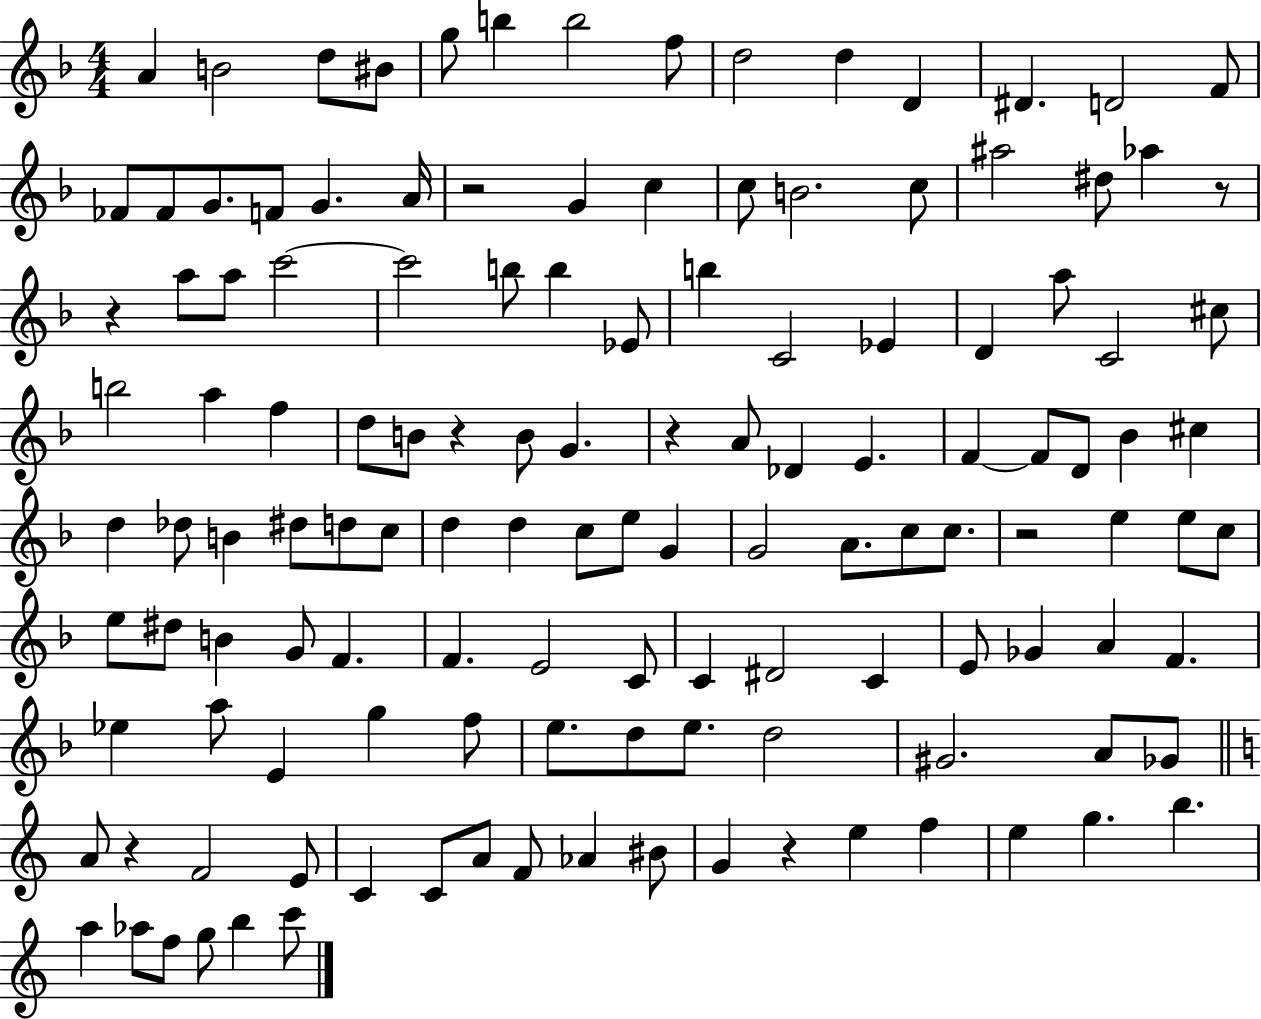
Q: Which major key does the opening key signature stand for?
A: F major